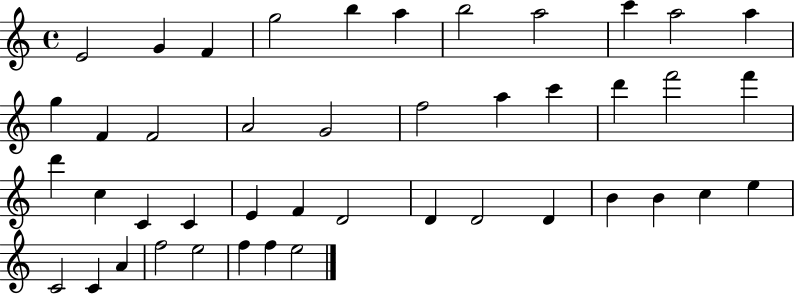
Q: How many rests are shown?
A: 0